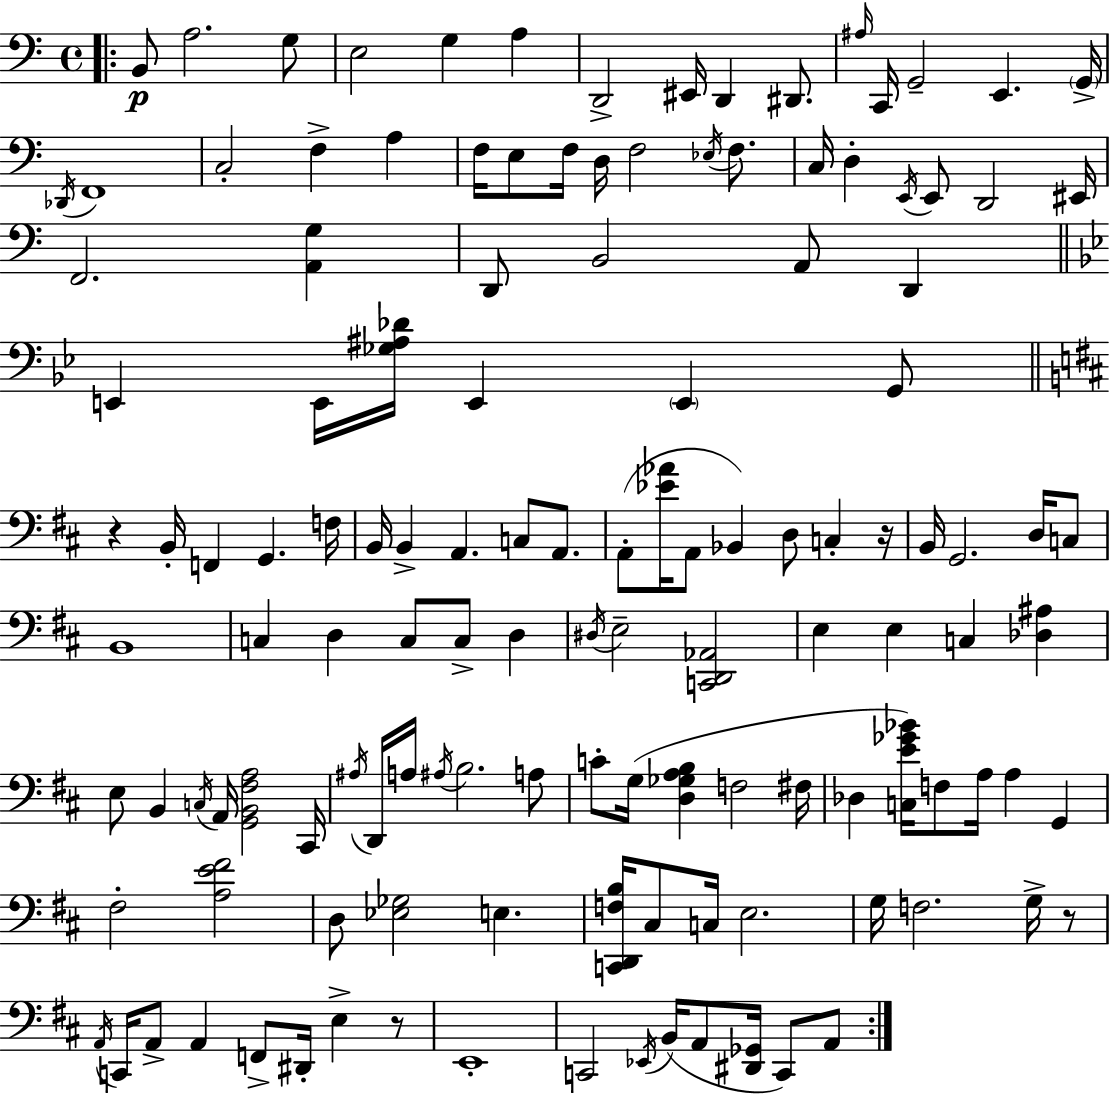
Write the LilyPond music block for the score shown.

{
  \clef bass
  \time 4/4
  \defaultTimeSignature
  \key c \major
  \repeat volta 2 { \bar ".|:" b,8\p a2. g8 | e2 g4 a4 | d,2-> eis,16 d,4 dis,8. | \grace { ais16 } c,16 g,2-- e,4. \parenthesize g,16-> | \break \acciaccatura { des,16 } f,1 | c2-. f4-> a4 | f16 e8 f16 d16 f2 \acciaccatura { ees16 } f8. | c16 d4-. \acciaccatura { e,16 } e,8 d,2 eis,16 | \break f,2. <a, g>4 | d,8 b,2 a,8 d,4 | \bar "||" \break \key bes \major e,4 e,16 <ges ais des'>16 e,4 \parenthesize e,4 g,8 | \bar "||" \break \key d \major r4 b,16-. f,4 g,4. f16 | b,16 b,4-> a,4. c8 a,8. | a,8-.( <ees' aes'>16 a,8 bes,4) d8 c4-. r16 | b,16 g,2. d16 c8 | \break b,1 | c4 d4 c8 c8-> d4 | \acciaccatura { dis16 } e2-- <c, d, aes,>2 | e4 e4 c4 <des ais>4 | \break e8 b,4 \acciaccatura { c16 } a,16 <g, b, fis a>2 cis,16 | \acciaccatura { ais16 } d,16 a16 \acciaccatura { ais16 } b2. a8 | c'8-. g16( <d ges a b>4 f2 fis16 | des4 <c e' ges' bes'>16) f8 a16 a4 g,4 | \break fis2-. <a e' fis'>2 | d8 <ees ges>2 e4. | <c, d, f b>16 cis8 c16 e2. | g16 f2. g16-> r8 | \break \acciaccatura { a,16 } c,16 a,8-> a,4 f,8-> dis,16-. e4-> r8 | e,1-. | c,2 \acciaccatura { ees,16 }( b,16 a,8 <dis, ges,>16 c,8) a,8 | }
}